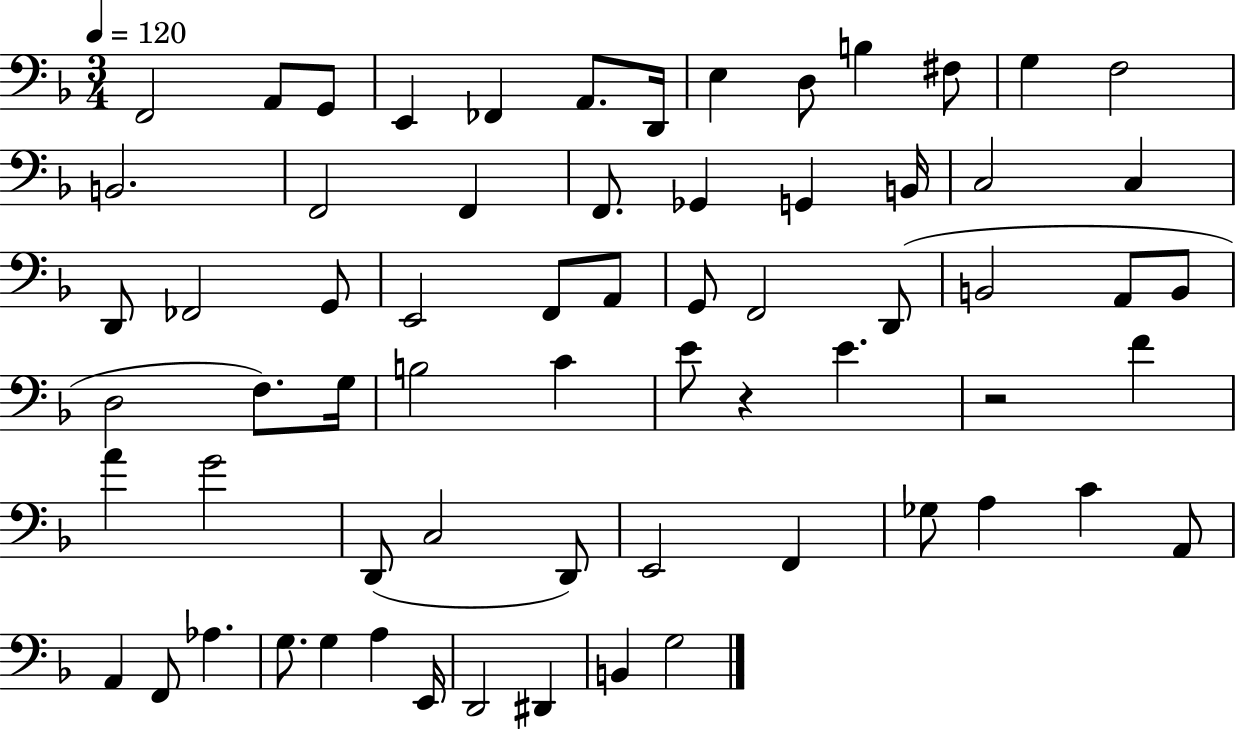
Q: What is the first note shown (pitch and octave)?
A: F2